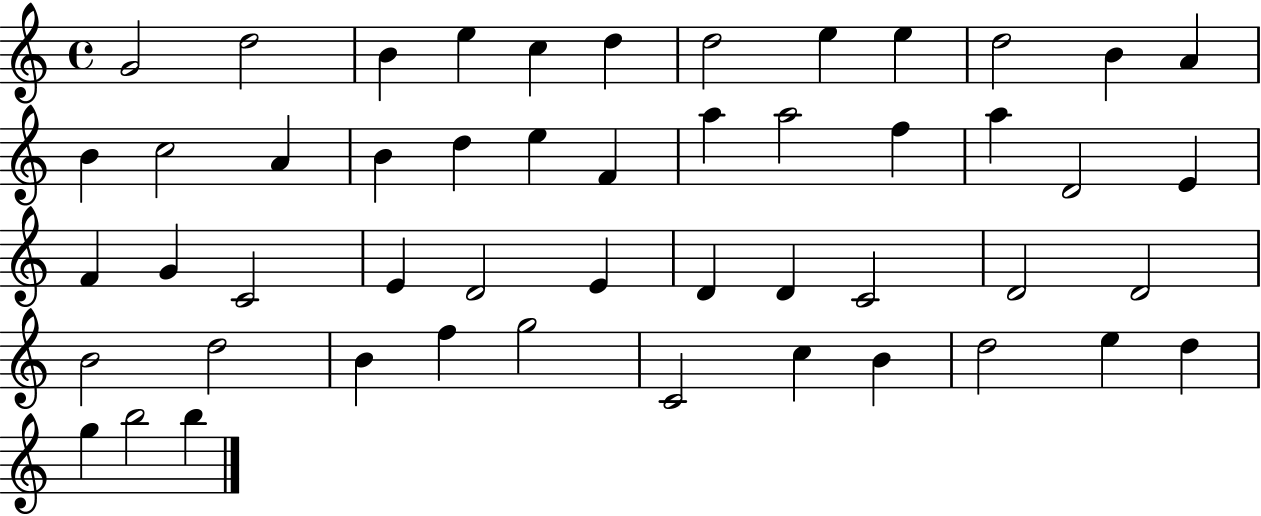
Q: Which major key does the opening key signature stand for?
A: C major